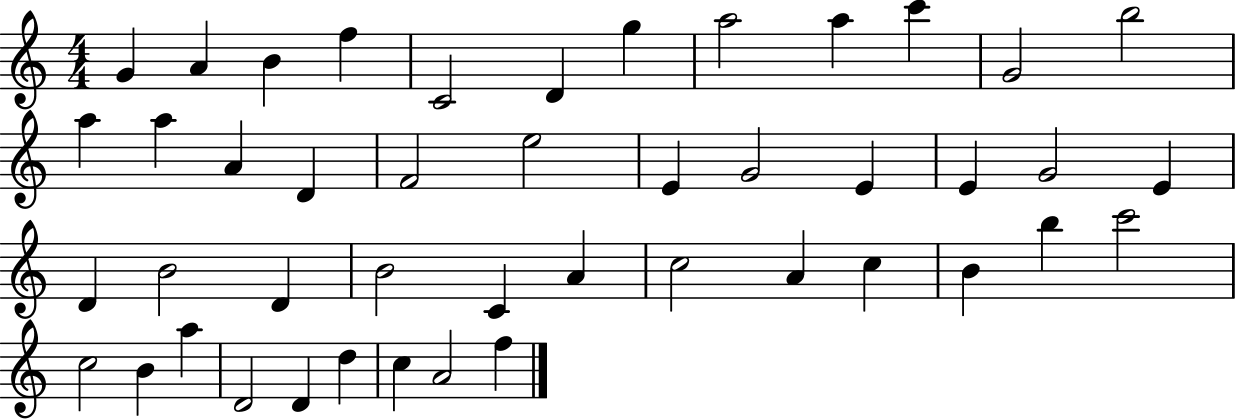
{
  \clef treble
  \numericTimeSignature
  \time 4/4
  \key c \major
  g'4 a'4 b'4 f''4 | c'2 d'4 g''4 | a''2 a''4 c'''4 | g'2 b''2 | \break a''4 a''4 a'4 d'4 | f'2 e''2 | e'4 g'2 e'4 | e'4 g'2 e'4 | \break d'4 b'2 d'4 | b'2 c'4 a'4 | c''2 a'4 c''4 | b'4 b''4 c'''2 | \break c''2 b'4 a''4 | d'2 d'4 d''4 | c''4 a'2 f''4 | \bar "|."
}